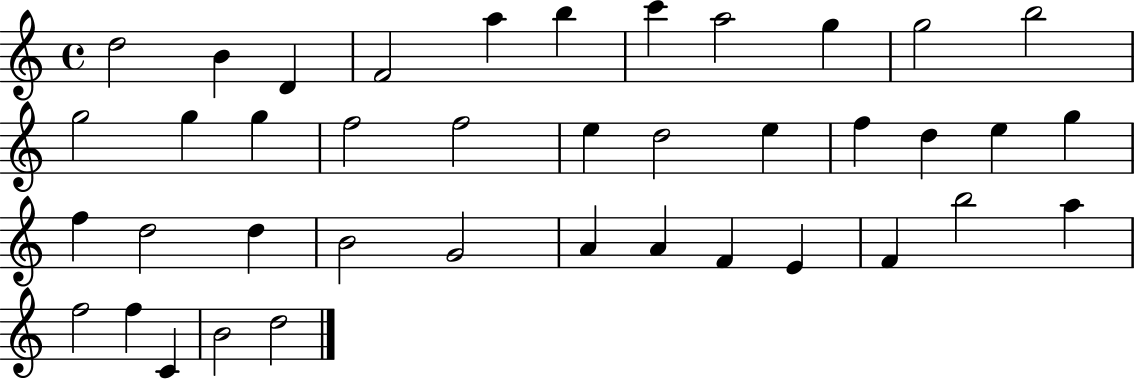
D5/h B4/q D4/q F4/h A5/q B5/q C6/q A5/h G5/q G5/h B5/h G5/h G5/q G5/q F5/h F5/h E5/q D5/h E5/q F5/q D5/q E5/q G5/q F5/q D5/h D5/q B4/h G4/h A4/q A4/q F4/q E4/q F4/q B5/h A5/q F5/h F5/q C4/q B4/h D5/h